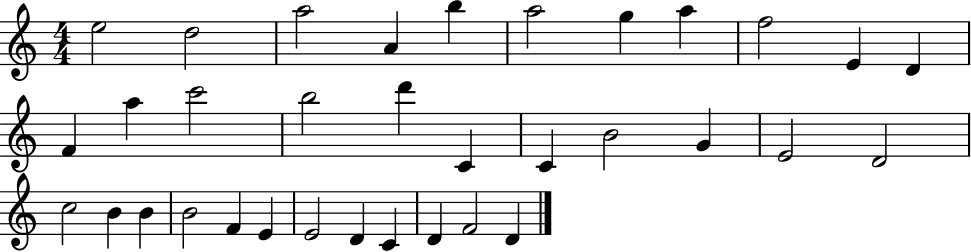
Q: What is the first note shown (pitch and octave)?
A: E5